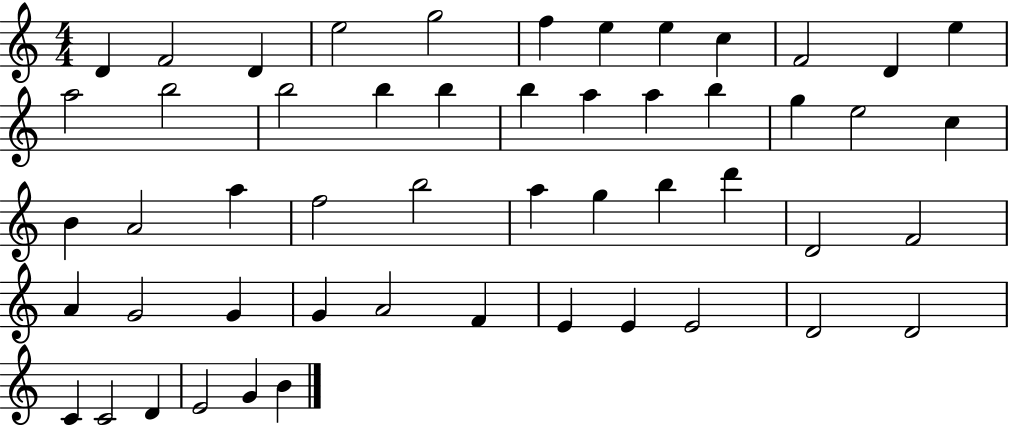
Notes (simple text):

D4/q F4/h D4/q E5/h G5/h F5/q E5/q E5/q C5/q F4/h D4/q E5/q A5/h B5/h B5/h B5/q B5/q B5/q A5/q A5/q B5/q G5/q E5/h C5/q B4/q A4/h A5/q F5/h B5/h A5/q G5/q B5/q D6/q D4/h F4/h A4/q G4/h G4/q G4/q A4/h F4/q E4/q E4/q E4/h D4/h D4/h C4/q C4/h D4/q E4/h G4/q B4/q